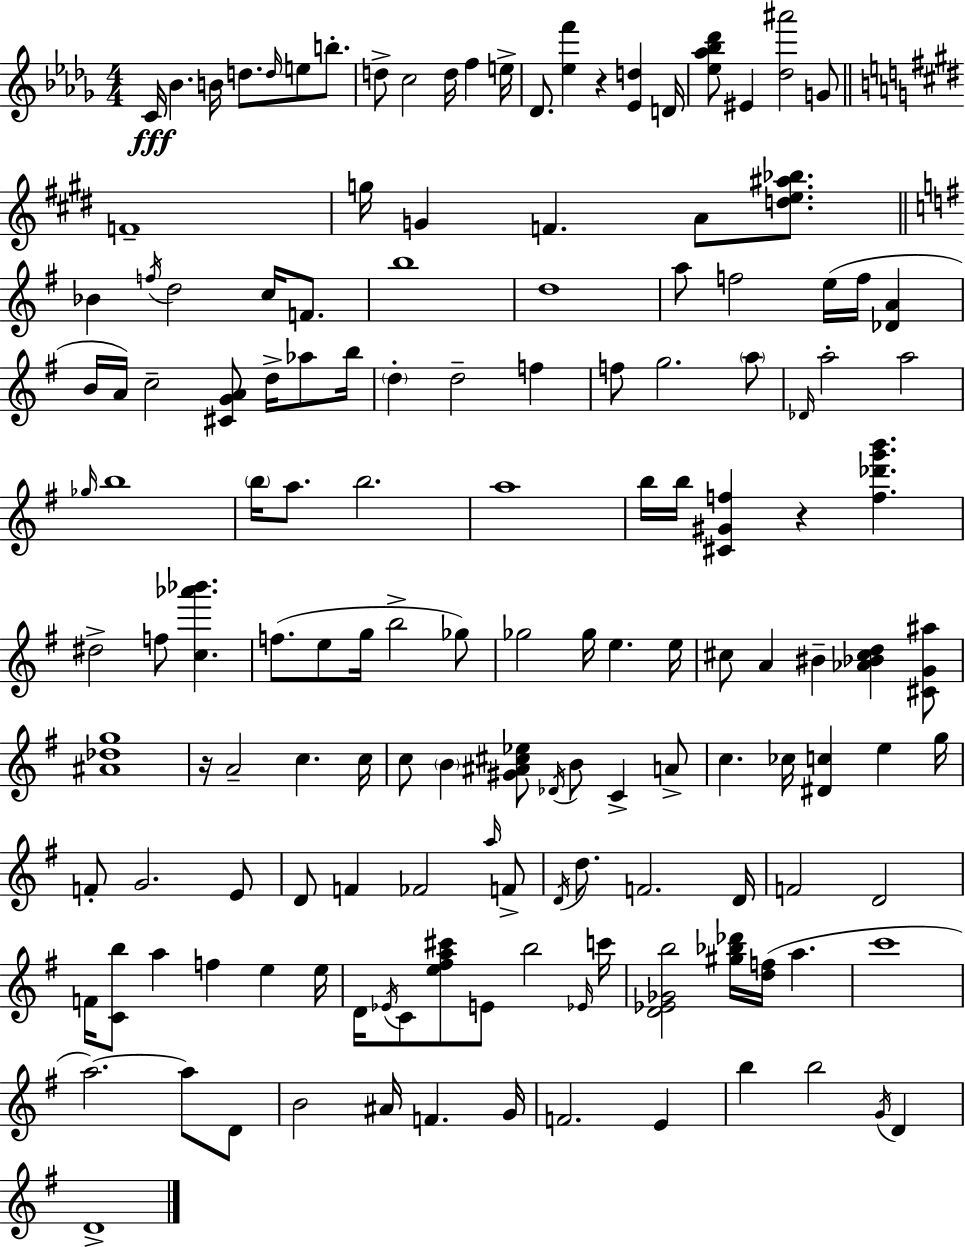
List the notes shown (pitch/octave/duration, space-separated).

C4/s Bb4/q. B4/s D5/e. {D5/s} E5/e B5/e. D5/e C5/h D5/s F5/q E5/s Db4/e. [Eb5,F6]/q R/q [Eb4,D5]/q D4/s [Eb5,Ab5,Bb5,Db6]/e E#4/q [Db5,A#6]/h G4/e F4/w G5/s G4/q F4/q. A4/e [D5,E5,A#5,Bb5]/e. Bb4/q {F5/s} D5/h C5/s F4/e. B5/w D5/w A5/e F5/h E5/s F5/s [Db4,A4]/q B4/s A4/s C5/h [C#4,G4,A4]/e D5/s Ab5/e B5/s D5/q D5/h F5/q F5/e G5/h. A5/e {Db4/s} A5/h A5/h {Gb5/s} B5/w B5/s A5/e. B5/h. A5/w B5/s B5/s [C#4,G#4,F5]/q R/q [F5,Db6,G6,B6]/q. D#5/h F5/e [C5,Ab6,Bb6]/q. F5/e. E5/e G5/s B5/h Gb5/e Gb5/h Gb5/s E5/q. E5/s C#5/e A4/q B#4/q [Ab4,Bb4,C#5,D5]/q [C#4,G4,A#5]/e [A#4,Db5,G5]/w R/s A4/h C5/q. C5/s C5/e B4/q [G#4,A#4,C#5,Eb5]/e {Db4/s} B4/e C4/q A4/e C5/q. Cb5/s [D#4,C5]/q E5/q G5/s F4/e G4/h. E4/e D4/e F4/q Fb4/h {A5/s} F4/e {D4/s} D5/e. F4/h. D4/s F4/h D4/h F4/s [C4,B5]/e A5/q F5/q E5/q E5/s D4/s {Eb4/s} C4/e [E5,F#5,A5,C#6]/e E4/e B5/h {Eb4/s} C6/s [D4,Eb4,Gb4,B5]/h [G#5,Bb5,Db6]/s [D5,F5]/s A5/q. C6/w A5/h. A5/e D4/e B4/h A#4/s F4/q. G4/s F4/h. E4/q B5/q B5/h {G4/s} D4/q D4/w